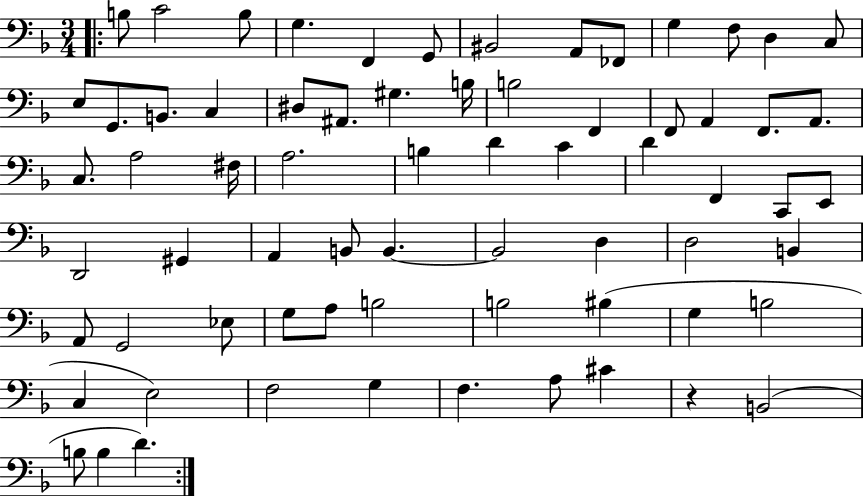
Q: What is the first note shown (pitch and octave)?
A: B3